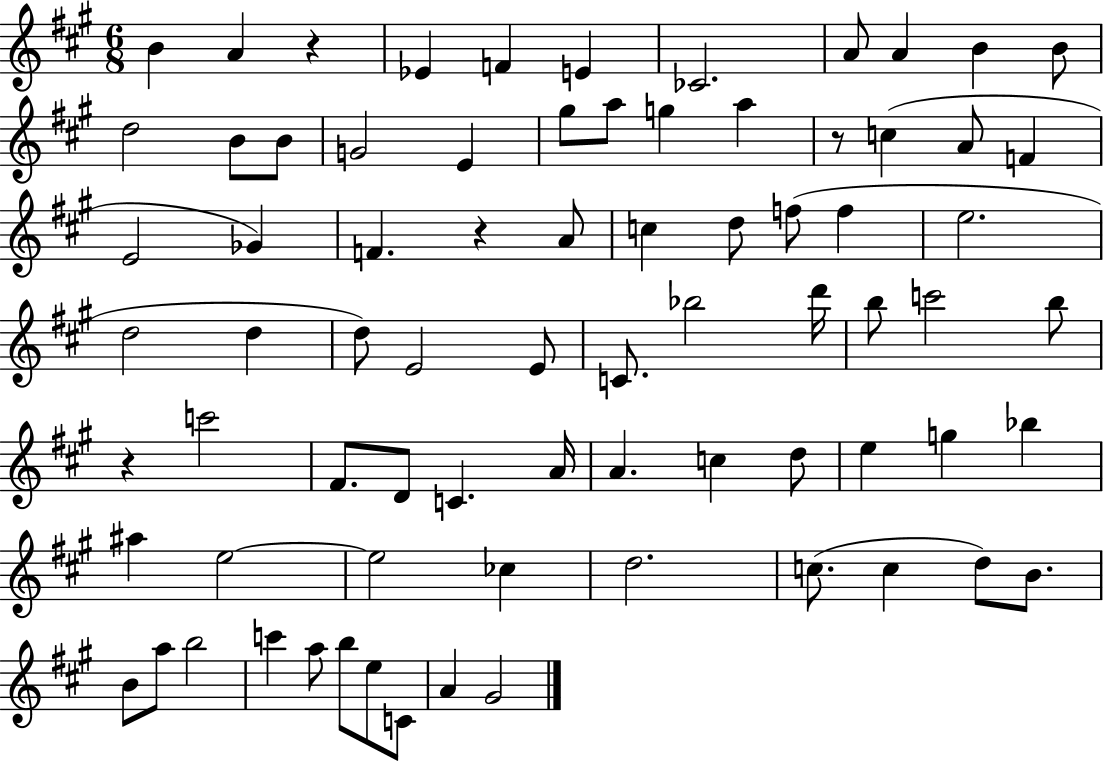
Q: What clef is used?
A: treble